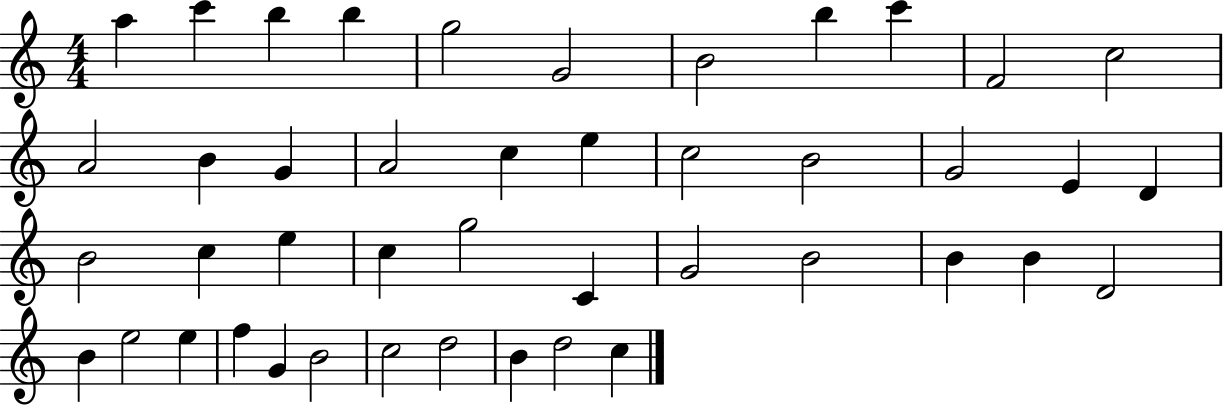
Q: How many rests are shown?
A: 0